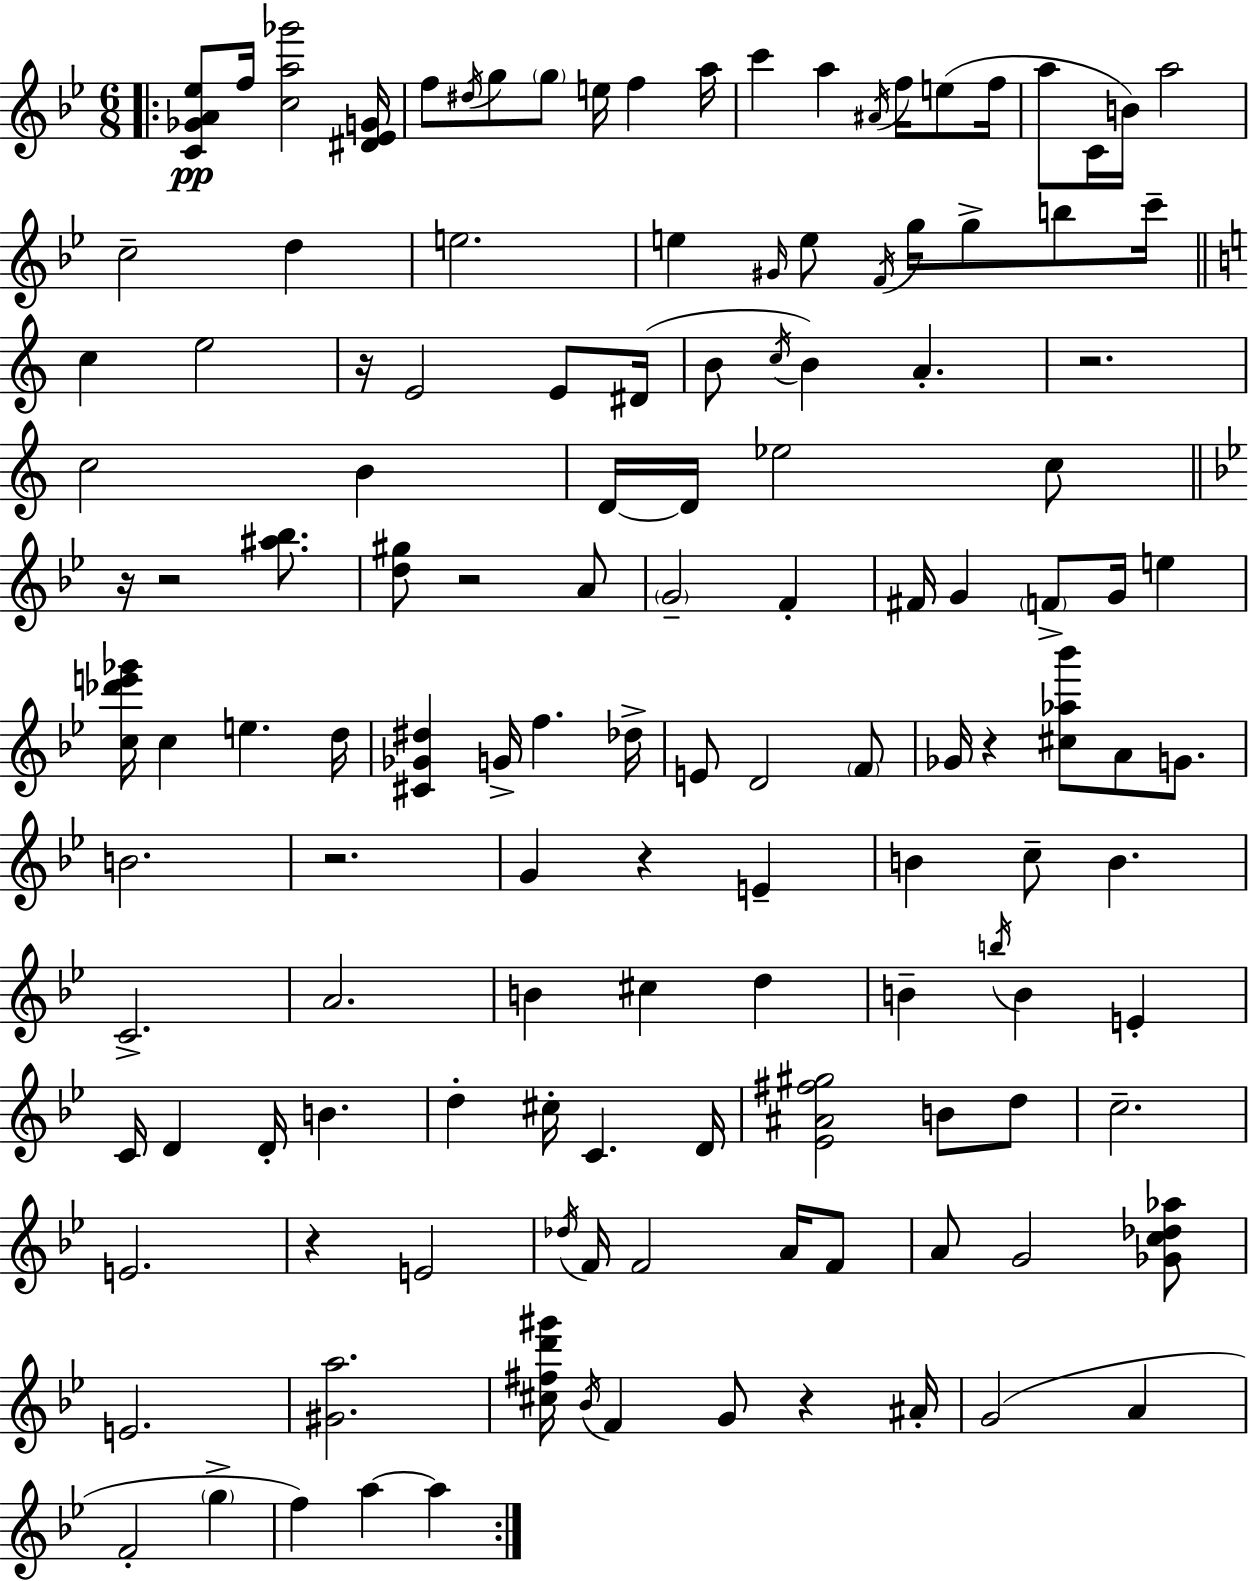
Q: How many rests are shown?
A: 10